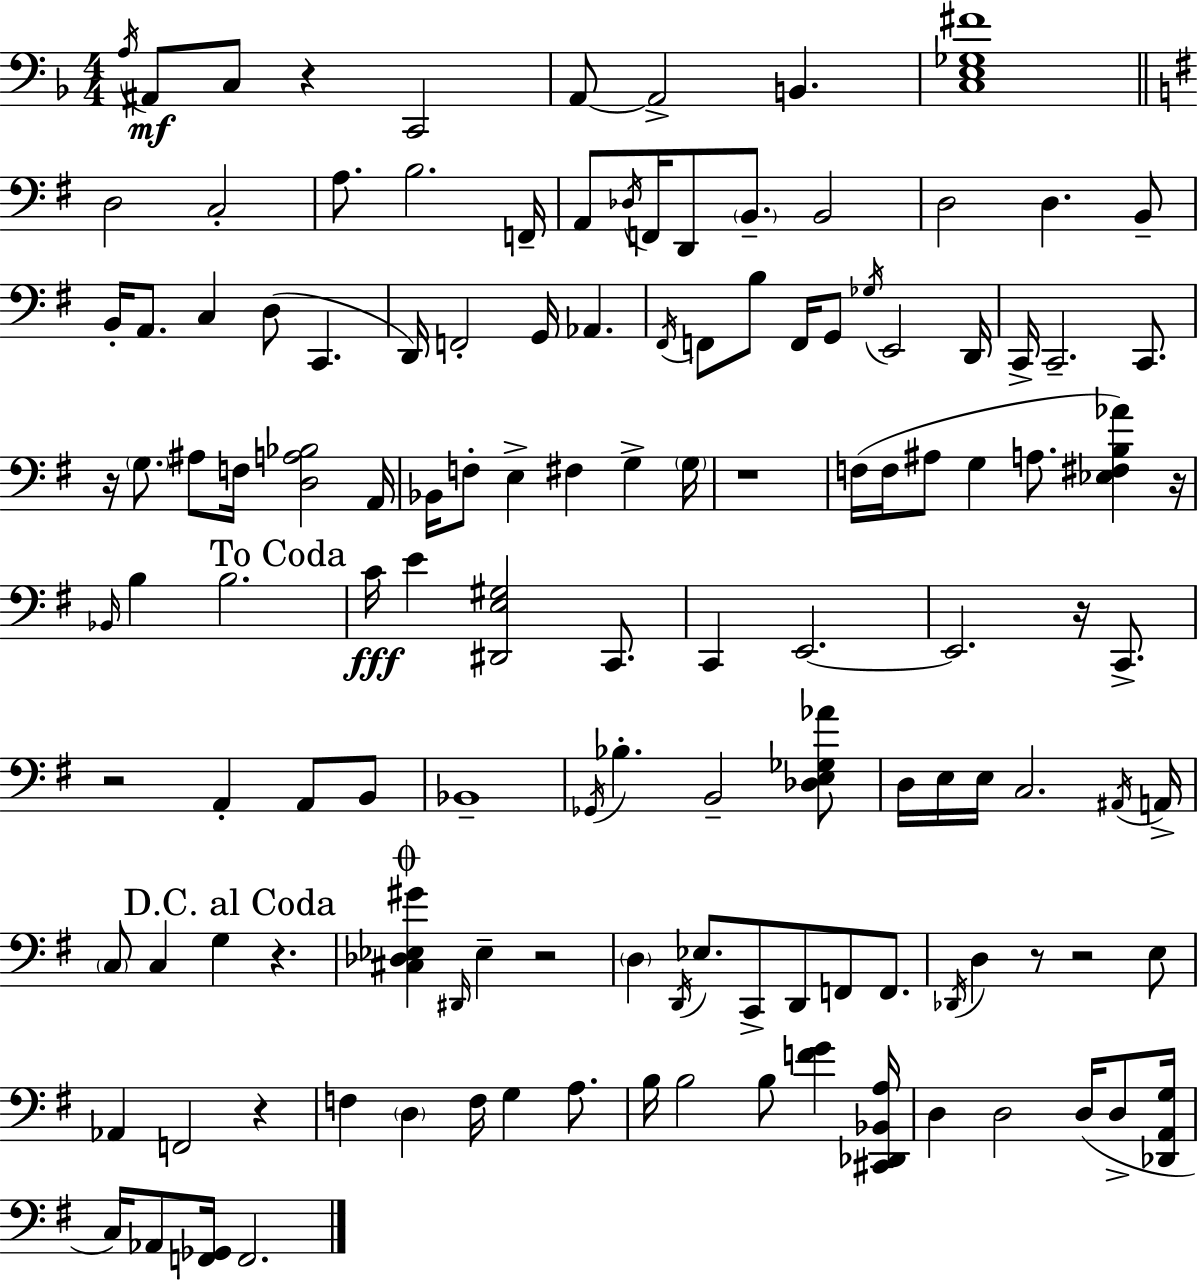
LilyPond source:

{
  \clef bass
  \numericTimeSignature
  \time 4/4
  \key d \minor
  \acciaccatura { a16 }\mf ais,8 c8 r4 c,2 | a,8~ a,2-> b,4. | <c e ges fis'>1 | \bar "||" \break \key g \major d2 c2-. | a8. b2. f,16-- | a,8 \acciaccatura { des16 } f,16 d,8 \parenthesize b,8.-- b,2 | d2 d4. b,8-- | \break b,16-. a,8. c4 d8( c,4. | d,16) f,2-. g,16 aes,4. | \acciaccatura { fis,16 } f,8 b8 f,16 g,8 \acciaccatura { ges16 } e,2 d,16 | c,16-> c,2.-- c,8. | \break r16 \parenthesize g8. ais8 f16 <d a bes>2 a,16 | bes,16 f8-. e4-> fis4 g4-> \parenthesize g16 | r1 | f16( f16 ais8 g4 a8. <ees fis b aes'>4) r16 | \break \grace { bes,16 } b4 b2. | \once \override Score.RehearsalMark.break-visibility = #begin-of-line-invisible \once \override Score.RehearsalMark.self-alignment-X = #RIGHT \mark "To Coda" c'16\fff e'4 <dis, e gis>2 c,8. | c,4 e,2.~ | e,2. r16 c,8.-> | \break r2 a,4-. a,8 b,8 | bes,1-- | \acciaccatura { ges,16 } bes4.-. b,2-- <des e ges aes'>8 | d16 e16 e16 c2. \acciaccatura { ais,16 } a,16-> | \break \parenthesize c8 c4 g4 r4. | \once \override Score.RehearsalMark.break-visibility = #begin-of-line-invisible \once \override Score.RehearsalMark.self-alignment-X = #RIGHT \mark "D.C. al Coda" <>^\markup { \musicglyph "scripts.coda" } <cis des ees gis'>4 \grace { dis,16 } ees4-- r2 | \parenthesize d4 \acciaccatura { d,16 } ees8. c,8-> d,8 f,8 f,8. | \acciaccatura { des,16 } d4 r8 r2 e8 | \break aes,4 f,2 r4 | f4 \parenthesize d4 f16 g4 a8. | b16 b2 b8 <f' g'>4 <cis, des, bes, a>16 | d4 d2 d16( d8-> <des, a, g>16 | \break c16) aes,8 <f, ges,>16 f,2. | \bar "|."
}